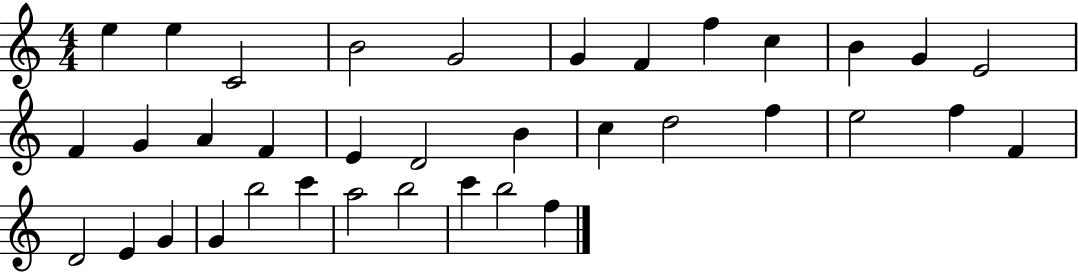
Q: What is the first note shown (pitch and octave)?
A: E5